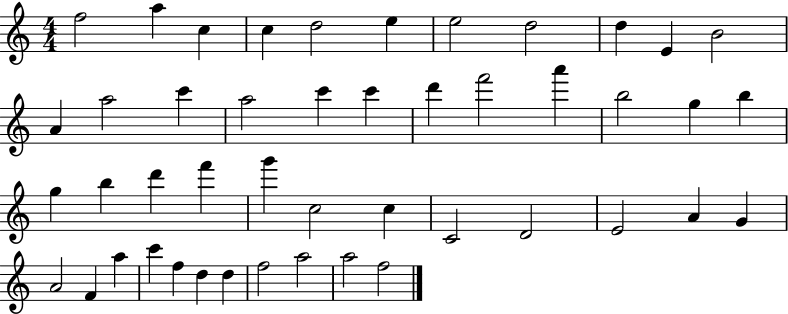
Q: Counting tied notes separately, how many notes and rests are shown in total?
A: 46